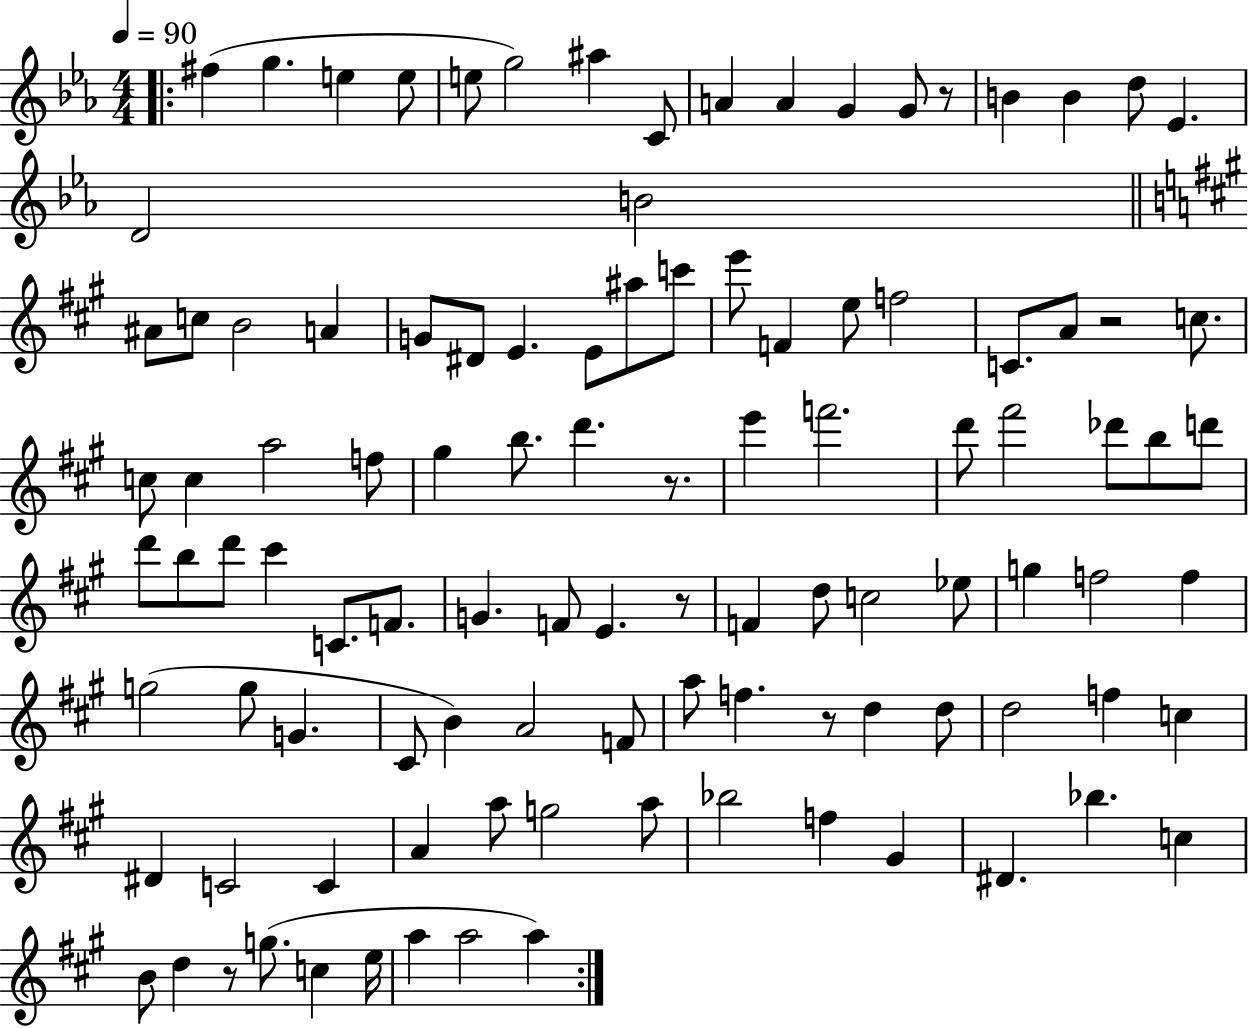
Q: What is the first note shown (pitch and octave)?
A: F#5